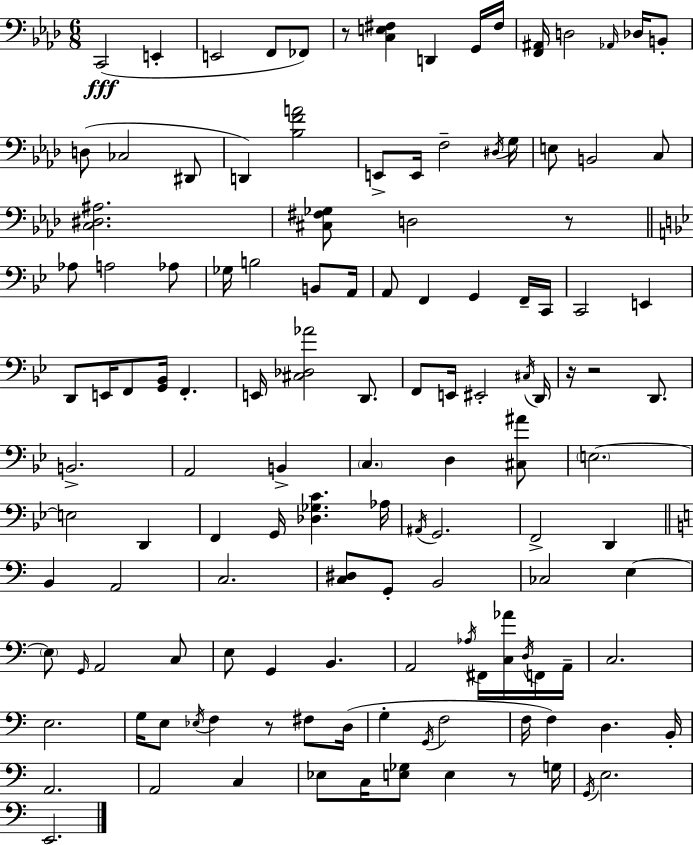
C2/h E2/q E2/h F2/e Fb2/e R/e [C3,E3,F#3]/q D2/q G2/s F#3/s [F2,A#2]/s D3/h {Ab2/s} Db3/s B2/e D3/e Cb3/h D#2/e D2/q [Bb3,F4,A4]/h E2/e E2/s F3/h {D#3/s} G3/s E3/e B2/h C3/e [C3,D#3,A#3]/h. [C#3,F#3,Gb3]/e D3/h R/e Ab3/e A3/h Ab3/e Gb3/s B3/h B2/e A2/s A2/e F2/q G2/q F2/s C2/s C2/h E2/q D2/e E2/s F2/e [G2,Bb2]/s F2/q. E2/s [C#3,Db3,Ab4]/h D2/e. F2/e E2/s E#2/h {C#3/s} D2/s R/s R/h D2/e. B2/h. A2/h B2/q C3/q. D3/q [C#3,A#4]/e E3/h. E3/h D2/q F2/q G2/s [Db3,Gb3,C4]/q. Ab3/s {A#2/s} G2/h. F2/h D2/q B2/q A2/h C3/h. [C3,D#3]/e G2/e B2/h Cb3/h E3/q E3/e {G2/s} A2/h C3/e E3/e G2/q B2/q. A2/h {Ab3/s} F#2/s [C3,Ab4]/s {D3/s} F2/s A2/s C3/h. E3/h. G3/s E3/e {Eb3/s} F3/q R/e F#3/e D3/s G3/q {G2/s} F3/h F3/s F3/q D3/q. B2/s A2/h. A2/h C3/q Eb3/e C3/s [E3,Gb3]/e E3/q R/e G3/s {G2/s} E3/h. E2/h.